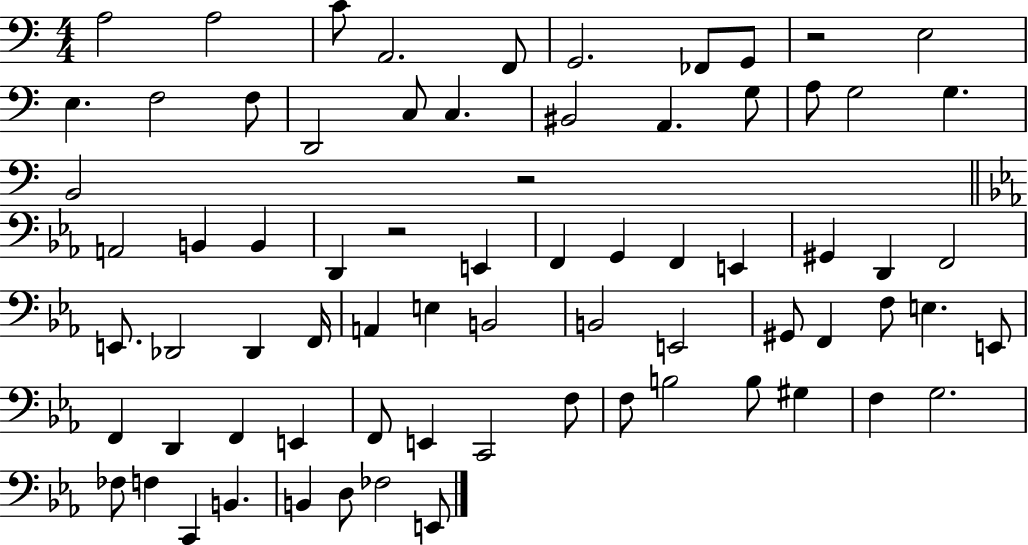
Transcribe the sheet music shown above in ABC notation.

X:1
T:
M:4/4
L:1/8
K:C clef=bass
A,4 A,4 | C A,,6 F,, | G,,6 _F,, G,, | z4 E,4 |
E,3 F,4 F, | D,,4 C, C,3 | ^B,,4 A,,3 G, | A, G,4 G,3 |
B,,4 z4 ||
K:Eb clef=bass
=A,,4 =B,,2 =B,,2 | D,,2 z4 =E,,2 | F,,2 G,,2 F,,2 =E,,2 | ^G,,2 D,,2 F,,4 |
=E,,3/2 _D,,4 _D,,2 F,,/2 | =A,,2 =E,2 =B,,4 | =B,,4 =E,,4 | ^G,, F,,2 F, =E,3 =E,, |
F,,2 D,,2 F,,2 =E,,2 | F,, =E,,2 C,,4 F, | F, =B,4 =B, ^G,2 | F,2 G,6 |
_F, =F,2 C,,2 =B,,3 | =B,,2 D, _F,4 =E,, |]